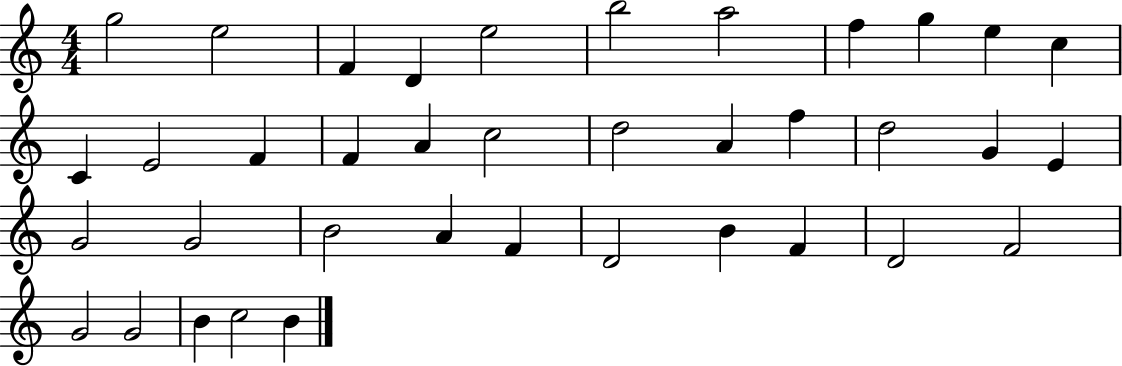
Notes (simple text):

G5/h E5/h F4/q D4/q E5/h B5/h A5/h F5/q G5/q E5/q C5/q C4/q E4/h F4/q F4/q A4/q C5/h D5/h A4/q F5/q D5/h G4/q E4/q G4/h G4/h B4/h A4/q F4/q D4/h B4/q F4/q D4/h F4/h G4/h G4/h B4/q C5/h B4/q